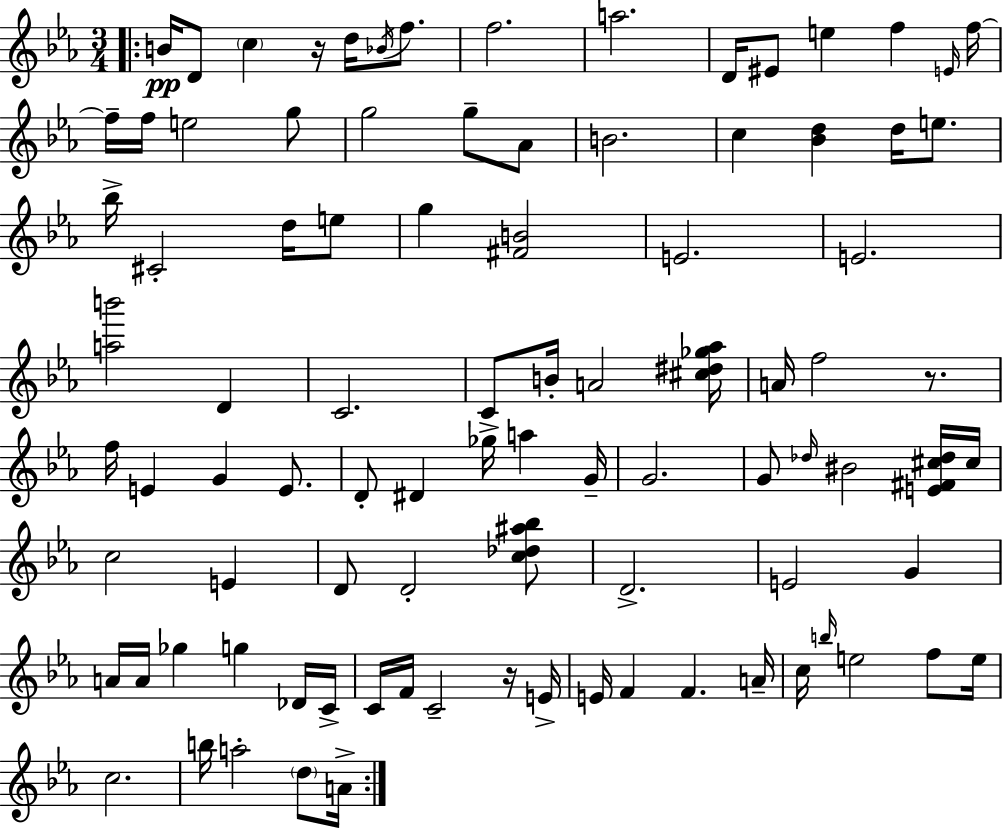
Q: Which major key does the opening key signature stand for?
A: Eb major